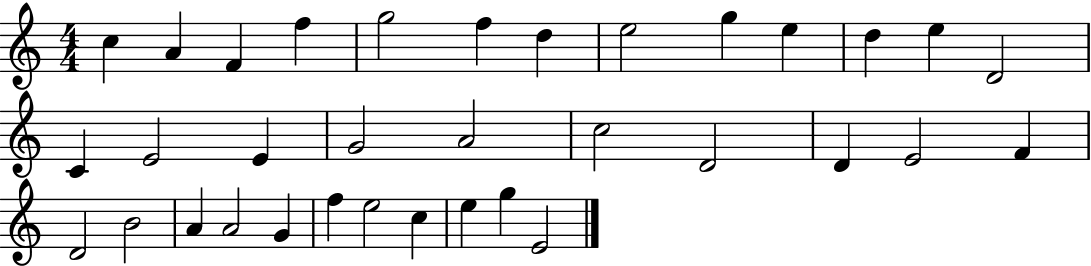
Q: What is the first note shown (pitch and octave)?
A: C5